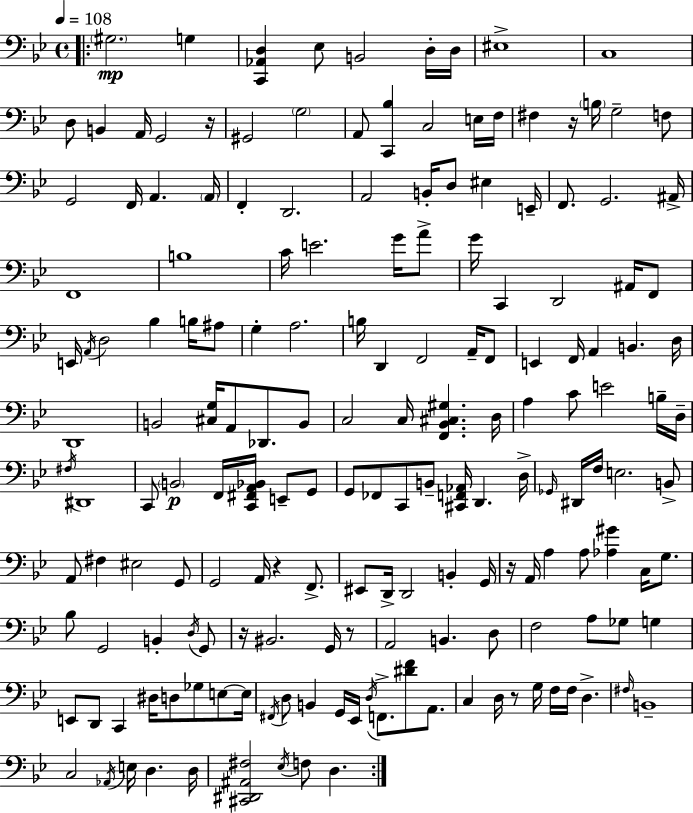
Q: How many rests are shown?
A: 7